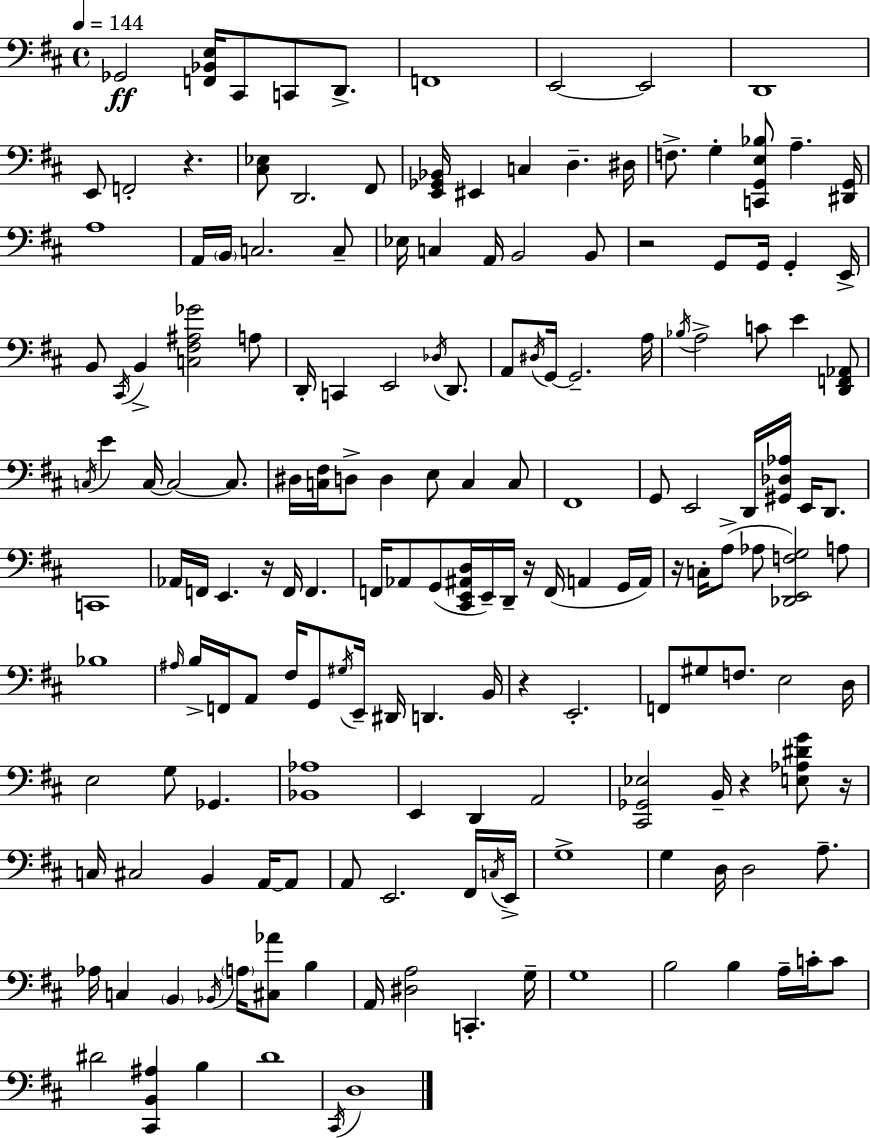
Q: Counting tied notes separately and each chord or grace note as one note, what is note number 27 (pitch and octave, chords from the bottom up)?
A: B2